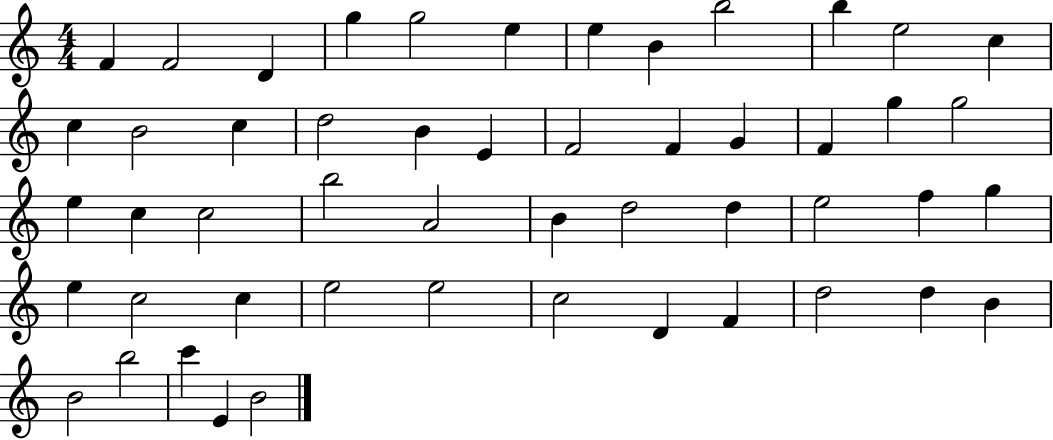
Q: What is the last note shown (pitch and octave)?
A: B4